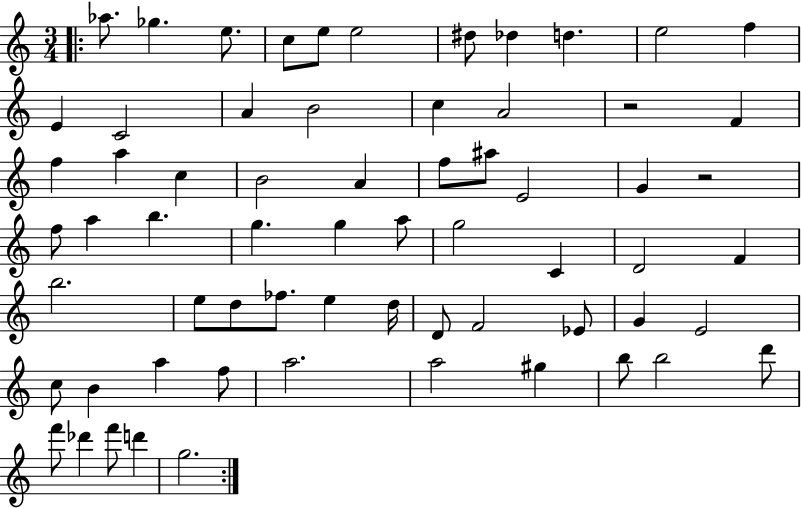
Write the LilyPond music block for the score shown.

{
  \clef treble
  \numericTimeSignature
  \time 3/4
  \key c \major
  \repeat volta 2 { \bar ".|:" aes''8. ges''4. e''8. | c''8 e''8 e''2 | dis''8 des''4 d''4. | e''2 f''4 | \break e'4 c'2 | a'4 b'2 | c''4 a'2 | r2 f'4 | \break f''4 a''4 c''4 | b'2 a'4 | f''8 ais''8 e'2 | g'4 r2 | \break f''8 a''4 b''4. | g''4. g''4 a''8 | g''2 c'4 | d'2 f'4 | \break b''2. | e''8 d''8 fes''8. e''4 d''16 | d'8 f'2 ees'8 | g'4 e'2 | \break c''8 b'4 a''4 f''8 | a''2. | a''2 gis''4 | b''8 b''2 d'''8 | \break f'''8 des'''4 f'''8 d'''4 | g''2. | }
}